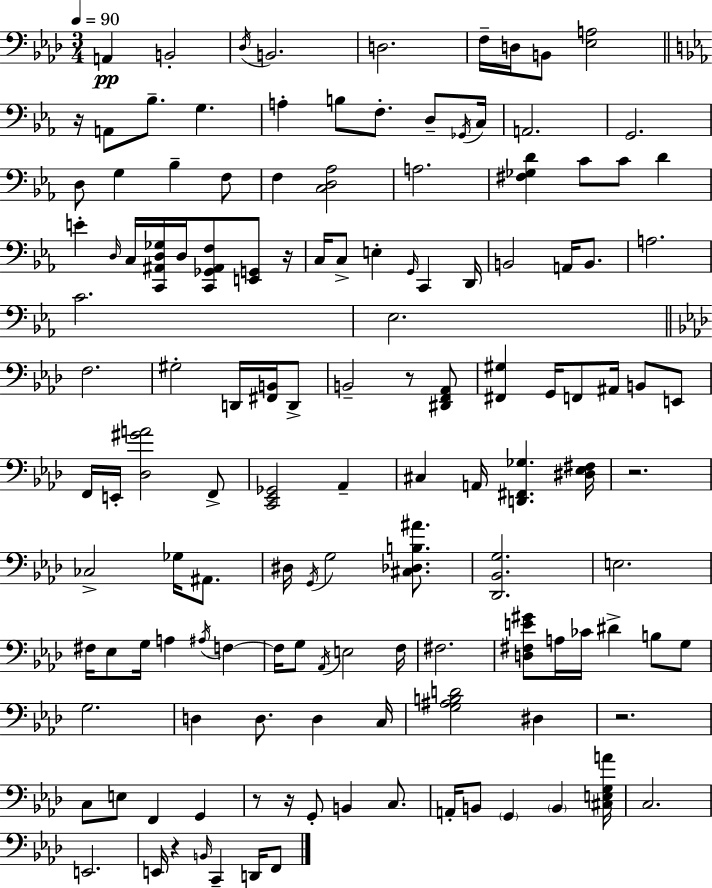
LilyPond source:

{
  \clef bass
  \numericTimeSignature
  \time 3/4
  \key aes \major
  \tempo 4 = 90
  a,4\pp b,2-. | \acciaccatura { des16 } b,2. | d2. | f16-- d16 b,8 <ees a>2 | \break \bar "||" \break \key c \minor r16 a,8 bes8.-- g4. | a4-. b8 f8.-. d8-- \acciaccatura { ges,16 } c16 | a,2. | g,2. | \break d8 g4 bes4-- f8 | f4 <c d aes>2 | a2. | <fis ges d'>4 c'8 c'8 d'4 | \break e'4-. \grace { d16 } c16 <c, ais, d ges>16 d16 <c, ges, ais, f>8 <e, g,>8 r16 | c16 c8-> e4-. \grace { g,16 } c,4 d,16 | b,2 a,16 b,8. | a2. | \break c'2. | ees2. | \bar "||" \break \key f \minor f2. | gis2-. d,16 <fis, b,>16 d,8-> | b,2-- r8 <dis, f, aes,>8 | <fis, gis>4 g,16 f,8 ais,16 b,8 e,8 | \break f,16 e,16-. <des gis' a'>2 f,8-> | <c, ees, ges,>2 aes,4-- | cis4 a,16 <d, fis, ges>4. <dis ees fis>16 | r2. | \break ces2-> ges16 ais,8. | dis16 \acciaccatura { g,16 } g2 <cis des b ais'>8. | <des, bes, g>2. | e2. | \break fis16 ees8 g16 a4 \acciaccatura { ais16 } f4~ | f16 g8 \acciaccatura { aes,16 } e2 f16 | fis2. | <d fis e' gis'>8 a16 ces'16 dis'4-> b8 g8 | \break g2. | d4 d8. d4 c16 | <g ais b d'>2 dis4 | r2. | \break c8 e8 f,4 g,4 | r8 r16 g,8-. b,4 c8. | a,16-. b,8 \parenthesize g,4 \parenthesize b,4 <cis e g a'>16 | c2. | \break e,2. | e,16 r4 \grace { b,16 } c,4-- d,16 f,8 | \bar "|."
}